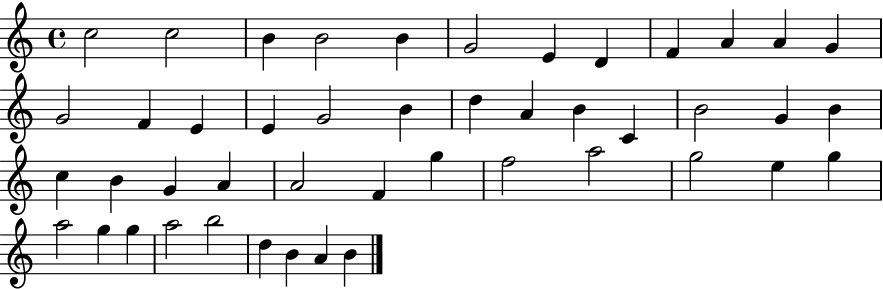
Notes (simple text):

C5/h C5/h B4/q B4/h B4/q G4/h E4/q D4/q F4/q A4/q A4/q G4/q G4/h F4/q E4/q E4/q G4/h B4/q D5/q A4/q B4/q C4/q B4/h G4/q B4/q C5/q B4/q G4/q A4/q A4/h F4/q G5/q F5/h A5/h G5/h E5/q G5/q A5/h G5/q G5/q A5/h B5/h D5/q B4/q A4/q B4/q